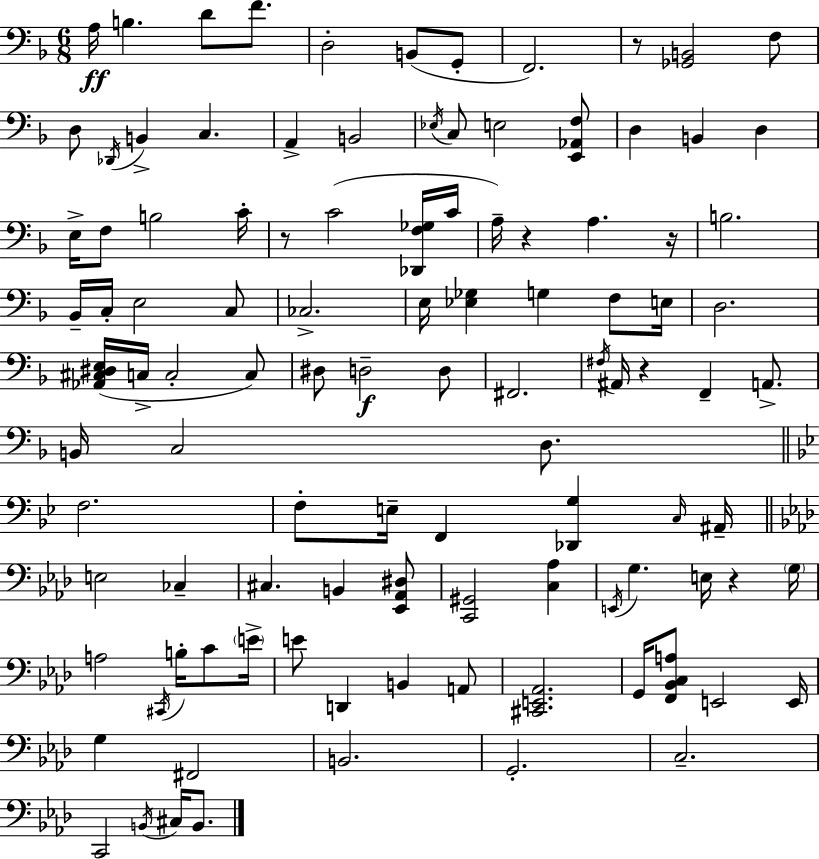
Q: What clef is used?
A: bass